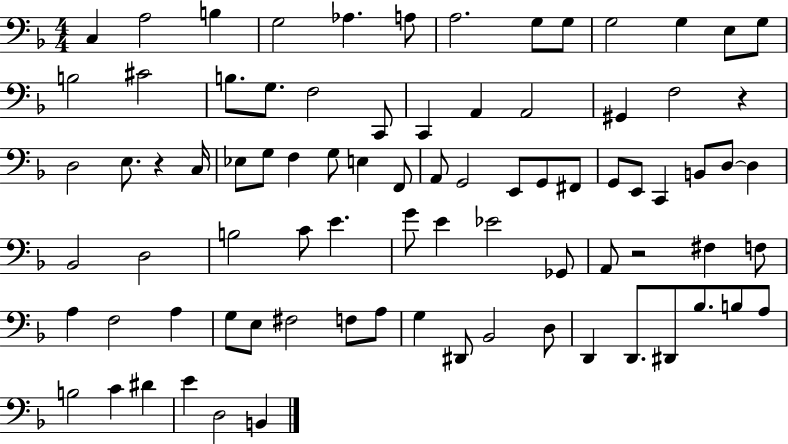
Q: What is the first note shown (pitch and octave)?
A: C3